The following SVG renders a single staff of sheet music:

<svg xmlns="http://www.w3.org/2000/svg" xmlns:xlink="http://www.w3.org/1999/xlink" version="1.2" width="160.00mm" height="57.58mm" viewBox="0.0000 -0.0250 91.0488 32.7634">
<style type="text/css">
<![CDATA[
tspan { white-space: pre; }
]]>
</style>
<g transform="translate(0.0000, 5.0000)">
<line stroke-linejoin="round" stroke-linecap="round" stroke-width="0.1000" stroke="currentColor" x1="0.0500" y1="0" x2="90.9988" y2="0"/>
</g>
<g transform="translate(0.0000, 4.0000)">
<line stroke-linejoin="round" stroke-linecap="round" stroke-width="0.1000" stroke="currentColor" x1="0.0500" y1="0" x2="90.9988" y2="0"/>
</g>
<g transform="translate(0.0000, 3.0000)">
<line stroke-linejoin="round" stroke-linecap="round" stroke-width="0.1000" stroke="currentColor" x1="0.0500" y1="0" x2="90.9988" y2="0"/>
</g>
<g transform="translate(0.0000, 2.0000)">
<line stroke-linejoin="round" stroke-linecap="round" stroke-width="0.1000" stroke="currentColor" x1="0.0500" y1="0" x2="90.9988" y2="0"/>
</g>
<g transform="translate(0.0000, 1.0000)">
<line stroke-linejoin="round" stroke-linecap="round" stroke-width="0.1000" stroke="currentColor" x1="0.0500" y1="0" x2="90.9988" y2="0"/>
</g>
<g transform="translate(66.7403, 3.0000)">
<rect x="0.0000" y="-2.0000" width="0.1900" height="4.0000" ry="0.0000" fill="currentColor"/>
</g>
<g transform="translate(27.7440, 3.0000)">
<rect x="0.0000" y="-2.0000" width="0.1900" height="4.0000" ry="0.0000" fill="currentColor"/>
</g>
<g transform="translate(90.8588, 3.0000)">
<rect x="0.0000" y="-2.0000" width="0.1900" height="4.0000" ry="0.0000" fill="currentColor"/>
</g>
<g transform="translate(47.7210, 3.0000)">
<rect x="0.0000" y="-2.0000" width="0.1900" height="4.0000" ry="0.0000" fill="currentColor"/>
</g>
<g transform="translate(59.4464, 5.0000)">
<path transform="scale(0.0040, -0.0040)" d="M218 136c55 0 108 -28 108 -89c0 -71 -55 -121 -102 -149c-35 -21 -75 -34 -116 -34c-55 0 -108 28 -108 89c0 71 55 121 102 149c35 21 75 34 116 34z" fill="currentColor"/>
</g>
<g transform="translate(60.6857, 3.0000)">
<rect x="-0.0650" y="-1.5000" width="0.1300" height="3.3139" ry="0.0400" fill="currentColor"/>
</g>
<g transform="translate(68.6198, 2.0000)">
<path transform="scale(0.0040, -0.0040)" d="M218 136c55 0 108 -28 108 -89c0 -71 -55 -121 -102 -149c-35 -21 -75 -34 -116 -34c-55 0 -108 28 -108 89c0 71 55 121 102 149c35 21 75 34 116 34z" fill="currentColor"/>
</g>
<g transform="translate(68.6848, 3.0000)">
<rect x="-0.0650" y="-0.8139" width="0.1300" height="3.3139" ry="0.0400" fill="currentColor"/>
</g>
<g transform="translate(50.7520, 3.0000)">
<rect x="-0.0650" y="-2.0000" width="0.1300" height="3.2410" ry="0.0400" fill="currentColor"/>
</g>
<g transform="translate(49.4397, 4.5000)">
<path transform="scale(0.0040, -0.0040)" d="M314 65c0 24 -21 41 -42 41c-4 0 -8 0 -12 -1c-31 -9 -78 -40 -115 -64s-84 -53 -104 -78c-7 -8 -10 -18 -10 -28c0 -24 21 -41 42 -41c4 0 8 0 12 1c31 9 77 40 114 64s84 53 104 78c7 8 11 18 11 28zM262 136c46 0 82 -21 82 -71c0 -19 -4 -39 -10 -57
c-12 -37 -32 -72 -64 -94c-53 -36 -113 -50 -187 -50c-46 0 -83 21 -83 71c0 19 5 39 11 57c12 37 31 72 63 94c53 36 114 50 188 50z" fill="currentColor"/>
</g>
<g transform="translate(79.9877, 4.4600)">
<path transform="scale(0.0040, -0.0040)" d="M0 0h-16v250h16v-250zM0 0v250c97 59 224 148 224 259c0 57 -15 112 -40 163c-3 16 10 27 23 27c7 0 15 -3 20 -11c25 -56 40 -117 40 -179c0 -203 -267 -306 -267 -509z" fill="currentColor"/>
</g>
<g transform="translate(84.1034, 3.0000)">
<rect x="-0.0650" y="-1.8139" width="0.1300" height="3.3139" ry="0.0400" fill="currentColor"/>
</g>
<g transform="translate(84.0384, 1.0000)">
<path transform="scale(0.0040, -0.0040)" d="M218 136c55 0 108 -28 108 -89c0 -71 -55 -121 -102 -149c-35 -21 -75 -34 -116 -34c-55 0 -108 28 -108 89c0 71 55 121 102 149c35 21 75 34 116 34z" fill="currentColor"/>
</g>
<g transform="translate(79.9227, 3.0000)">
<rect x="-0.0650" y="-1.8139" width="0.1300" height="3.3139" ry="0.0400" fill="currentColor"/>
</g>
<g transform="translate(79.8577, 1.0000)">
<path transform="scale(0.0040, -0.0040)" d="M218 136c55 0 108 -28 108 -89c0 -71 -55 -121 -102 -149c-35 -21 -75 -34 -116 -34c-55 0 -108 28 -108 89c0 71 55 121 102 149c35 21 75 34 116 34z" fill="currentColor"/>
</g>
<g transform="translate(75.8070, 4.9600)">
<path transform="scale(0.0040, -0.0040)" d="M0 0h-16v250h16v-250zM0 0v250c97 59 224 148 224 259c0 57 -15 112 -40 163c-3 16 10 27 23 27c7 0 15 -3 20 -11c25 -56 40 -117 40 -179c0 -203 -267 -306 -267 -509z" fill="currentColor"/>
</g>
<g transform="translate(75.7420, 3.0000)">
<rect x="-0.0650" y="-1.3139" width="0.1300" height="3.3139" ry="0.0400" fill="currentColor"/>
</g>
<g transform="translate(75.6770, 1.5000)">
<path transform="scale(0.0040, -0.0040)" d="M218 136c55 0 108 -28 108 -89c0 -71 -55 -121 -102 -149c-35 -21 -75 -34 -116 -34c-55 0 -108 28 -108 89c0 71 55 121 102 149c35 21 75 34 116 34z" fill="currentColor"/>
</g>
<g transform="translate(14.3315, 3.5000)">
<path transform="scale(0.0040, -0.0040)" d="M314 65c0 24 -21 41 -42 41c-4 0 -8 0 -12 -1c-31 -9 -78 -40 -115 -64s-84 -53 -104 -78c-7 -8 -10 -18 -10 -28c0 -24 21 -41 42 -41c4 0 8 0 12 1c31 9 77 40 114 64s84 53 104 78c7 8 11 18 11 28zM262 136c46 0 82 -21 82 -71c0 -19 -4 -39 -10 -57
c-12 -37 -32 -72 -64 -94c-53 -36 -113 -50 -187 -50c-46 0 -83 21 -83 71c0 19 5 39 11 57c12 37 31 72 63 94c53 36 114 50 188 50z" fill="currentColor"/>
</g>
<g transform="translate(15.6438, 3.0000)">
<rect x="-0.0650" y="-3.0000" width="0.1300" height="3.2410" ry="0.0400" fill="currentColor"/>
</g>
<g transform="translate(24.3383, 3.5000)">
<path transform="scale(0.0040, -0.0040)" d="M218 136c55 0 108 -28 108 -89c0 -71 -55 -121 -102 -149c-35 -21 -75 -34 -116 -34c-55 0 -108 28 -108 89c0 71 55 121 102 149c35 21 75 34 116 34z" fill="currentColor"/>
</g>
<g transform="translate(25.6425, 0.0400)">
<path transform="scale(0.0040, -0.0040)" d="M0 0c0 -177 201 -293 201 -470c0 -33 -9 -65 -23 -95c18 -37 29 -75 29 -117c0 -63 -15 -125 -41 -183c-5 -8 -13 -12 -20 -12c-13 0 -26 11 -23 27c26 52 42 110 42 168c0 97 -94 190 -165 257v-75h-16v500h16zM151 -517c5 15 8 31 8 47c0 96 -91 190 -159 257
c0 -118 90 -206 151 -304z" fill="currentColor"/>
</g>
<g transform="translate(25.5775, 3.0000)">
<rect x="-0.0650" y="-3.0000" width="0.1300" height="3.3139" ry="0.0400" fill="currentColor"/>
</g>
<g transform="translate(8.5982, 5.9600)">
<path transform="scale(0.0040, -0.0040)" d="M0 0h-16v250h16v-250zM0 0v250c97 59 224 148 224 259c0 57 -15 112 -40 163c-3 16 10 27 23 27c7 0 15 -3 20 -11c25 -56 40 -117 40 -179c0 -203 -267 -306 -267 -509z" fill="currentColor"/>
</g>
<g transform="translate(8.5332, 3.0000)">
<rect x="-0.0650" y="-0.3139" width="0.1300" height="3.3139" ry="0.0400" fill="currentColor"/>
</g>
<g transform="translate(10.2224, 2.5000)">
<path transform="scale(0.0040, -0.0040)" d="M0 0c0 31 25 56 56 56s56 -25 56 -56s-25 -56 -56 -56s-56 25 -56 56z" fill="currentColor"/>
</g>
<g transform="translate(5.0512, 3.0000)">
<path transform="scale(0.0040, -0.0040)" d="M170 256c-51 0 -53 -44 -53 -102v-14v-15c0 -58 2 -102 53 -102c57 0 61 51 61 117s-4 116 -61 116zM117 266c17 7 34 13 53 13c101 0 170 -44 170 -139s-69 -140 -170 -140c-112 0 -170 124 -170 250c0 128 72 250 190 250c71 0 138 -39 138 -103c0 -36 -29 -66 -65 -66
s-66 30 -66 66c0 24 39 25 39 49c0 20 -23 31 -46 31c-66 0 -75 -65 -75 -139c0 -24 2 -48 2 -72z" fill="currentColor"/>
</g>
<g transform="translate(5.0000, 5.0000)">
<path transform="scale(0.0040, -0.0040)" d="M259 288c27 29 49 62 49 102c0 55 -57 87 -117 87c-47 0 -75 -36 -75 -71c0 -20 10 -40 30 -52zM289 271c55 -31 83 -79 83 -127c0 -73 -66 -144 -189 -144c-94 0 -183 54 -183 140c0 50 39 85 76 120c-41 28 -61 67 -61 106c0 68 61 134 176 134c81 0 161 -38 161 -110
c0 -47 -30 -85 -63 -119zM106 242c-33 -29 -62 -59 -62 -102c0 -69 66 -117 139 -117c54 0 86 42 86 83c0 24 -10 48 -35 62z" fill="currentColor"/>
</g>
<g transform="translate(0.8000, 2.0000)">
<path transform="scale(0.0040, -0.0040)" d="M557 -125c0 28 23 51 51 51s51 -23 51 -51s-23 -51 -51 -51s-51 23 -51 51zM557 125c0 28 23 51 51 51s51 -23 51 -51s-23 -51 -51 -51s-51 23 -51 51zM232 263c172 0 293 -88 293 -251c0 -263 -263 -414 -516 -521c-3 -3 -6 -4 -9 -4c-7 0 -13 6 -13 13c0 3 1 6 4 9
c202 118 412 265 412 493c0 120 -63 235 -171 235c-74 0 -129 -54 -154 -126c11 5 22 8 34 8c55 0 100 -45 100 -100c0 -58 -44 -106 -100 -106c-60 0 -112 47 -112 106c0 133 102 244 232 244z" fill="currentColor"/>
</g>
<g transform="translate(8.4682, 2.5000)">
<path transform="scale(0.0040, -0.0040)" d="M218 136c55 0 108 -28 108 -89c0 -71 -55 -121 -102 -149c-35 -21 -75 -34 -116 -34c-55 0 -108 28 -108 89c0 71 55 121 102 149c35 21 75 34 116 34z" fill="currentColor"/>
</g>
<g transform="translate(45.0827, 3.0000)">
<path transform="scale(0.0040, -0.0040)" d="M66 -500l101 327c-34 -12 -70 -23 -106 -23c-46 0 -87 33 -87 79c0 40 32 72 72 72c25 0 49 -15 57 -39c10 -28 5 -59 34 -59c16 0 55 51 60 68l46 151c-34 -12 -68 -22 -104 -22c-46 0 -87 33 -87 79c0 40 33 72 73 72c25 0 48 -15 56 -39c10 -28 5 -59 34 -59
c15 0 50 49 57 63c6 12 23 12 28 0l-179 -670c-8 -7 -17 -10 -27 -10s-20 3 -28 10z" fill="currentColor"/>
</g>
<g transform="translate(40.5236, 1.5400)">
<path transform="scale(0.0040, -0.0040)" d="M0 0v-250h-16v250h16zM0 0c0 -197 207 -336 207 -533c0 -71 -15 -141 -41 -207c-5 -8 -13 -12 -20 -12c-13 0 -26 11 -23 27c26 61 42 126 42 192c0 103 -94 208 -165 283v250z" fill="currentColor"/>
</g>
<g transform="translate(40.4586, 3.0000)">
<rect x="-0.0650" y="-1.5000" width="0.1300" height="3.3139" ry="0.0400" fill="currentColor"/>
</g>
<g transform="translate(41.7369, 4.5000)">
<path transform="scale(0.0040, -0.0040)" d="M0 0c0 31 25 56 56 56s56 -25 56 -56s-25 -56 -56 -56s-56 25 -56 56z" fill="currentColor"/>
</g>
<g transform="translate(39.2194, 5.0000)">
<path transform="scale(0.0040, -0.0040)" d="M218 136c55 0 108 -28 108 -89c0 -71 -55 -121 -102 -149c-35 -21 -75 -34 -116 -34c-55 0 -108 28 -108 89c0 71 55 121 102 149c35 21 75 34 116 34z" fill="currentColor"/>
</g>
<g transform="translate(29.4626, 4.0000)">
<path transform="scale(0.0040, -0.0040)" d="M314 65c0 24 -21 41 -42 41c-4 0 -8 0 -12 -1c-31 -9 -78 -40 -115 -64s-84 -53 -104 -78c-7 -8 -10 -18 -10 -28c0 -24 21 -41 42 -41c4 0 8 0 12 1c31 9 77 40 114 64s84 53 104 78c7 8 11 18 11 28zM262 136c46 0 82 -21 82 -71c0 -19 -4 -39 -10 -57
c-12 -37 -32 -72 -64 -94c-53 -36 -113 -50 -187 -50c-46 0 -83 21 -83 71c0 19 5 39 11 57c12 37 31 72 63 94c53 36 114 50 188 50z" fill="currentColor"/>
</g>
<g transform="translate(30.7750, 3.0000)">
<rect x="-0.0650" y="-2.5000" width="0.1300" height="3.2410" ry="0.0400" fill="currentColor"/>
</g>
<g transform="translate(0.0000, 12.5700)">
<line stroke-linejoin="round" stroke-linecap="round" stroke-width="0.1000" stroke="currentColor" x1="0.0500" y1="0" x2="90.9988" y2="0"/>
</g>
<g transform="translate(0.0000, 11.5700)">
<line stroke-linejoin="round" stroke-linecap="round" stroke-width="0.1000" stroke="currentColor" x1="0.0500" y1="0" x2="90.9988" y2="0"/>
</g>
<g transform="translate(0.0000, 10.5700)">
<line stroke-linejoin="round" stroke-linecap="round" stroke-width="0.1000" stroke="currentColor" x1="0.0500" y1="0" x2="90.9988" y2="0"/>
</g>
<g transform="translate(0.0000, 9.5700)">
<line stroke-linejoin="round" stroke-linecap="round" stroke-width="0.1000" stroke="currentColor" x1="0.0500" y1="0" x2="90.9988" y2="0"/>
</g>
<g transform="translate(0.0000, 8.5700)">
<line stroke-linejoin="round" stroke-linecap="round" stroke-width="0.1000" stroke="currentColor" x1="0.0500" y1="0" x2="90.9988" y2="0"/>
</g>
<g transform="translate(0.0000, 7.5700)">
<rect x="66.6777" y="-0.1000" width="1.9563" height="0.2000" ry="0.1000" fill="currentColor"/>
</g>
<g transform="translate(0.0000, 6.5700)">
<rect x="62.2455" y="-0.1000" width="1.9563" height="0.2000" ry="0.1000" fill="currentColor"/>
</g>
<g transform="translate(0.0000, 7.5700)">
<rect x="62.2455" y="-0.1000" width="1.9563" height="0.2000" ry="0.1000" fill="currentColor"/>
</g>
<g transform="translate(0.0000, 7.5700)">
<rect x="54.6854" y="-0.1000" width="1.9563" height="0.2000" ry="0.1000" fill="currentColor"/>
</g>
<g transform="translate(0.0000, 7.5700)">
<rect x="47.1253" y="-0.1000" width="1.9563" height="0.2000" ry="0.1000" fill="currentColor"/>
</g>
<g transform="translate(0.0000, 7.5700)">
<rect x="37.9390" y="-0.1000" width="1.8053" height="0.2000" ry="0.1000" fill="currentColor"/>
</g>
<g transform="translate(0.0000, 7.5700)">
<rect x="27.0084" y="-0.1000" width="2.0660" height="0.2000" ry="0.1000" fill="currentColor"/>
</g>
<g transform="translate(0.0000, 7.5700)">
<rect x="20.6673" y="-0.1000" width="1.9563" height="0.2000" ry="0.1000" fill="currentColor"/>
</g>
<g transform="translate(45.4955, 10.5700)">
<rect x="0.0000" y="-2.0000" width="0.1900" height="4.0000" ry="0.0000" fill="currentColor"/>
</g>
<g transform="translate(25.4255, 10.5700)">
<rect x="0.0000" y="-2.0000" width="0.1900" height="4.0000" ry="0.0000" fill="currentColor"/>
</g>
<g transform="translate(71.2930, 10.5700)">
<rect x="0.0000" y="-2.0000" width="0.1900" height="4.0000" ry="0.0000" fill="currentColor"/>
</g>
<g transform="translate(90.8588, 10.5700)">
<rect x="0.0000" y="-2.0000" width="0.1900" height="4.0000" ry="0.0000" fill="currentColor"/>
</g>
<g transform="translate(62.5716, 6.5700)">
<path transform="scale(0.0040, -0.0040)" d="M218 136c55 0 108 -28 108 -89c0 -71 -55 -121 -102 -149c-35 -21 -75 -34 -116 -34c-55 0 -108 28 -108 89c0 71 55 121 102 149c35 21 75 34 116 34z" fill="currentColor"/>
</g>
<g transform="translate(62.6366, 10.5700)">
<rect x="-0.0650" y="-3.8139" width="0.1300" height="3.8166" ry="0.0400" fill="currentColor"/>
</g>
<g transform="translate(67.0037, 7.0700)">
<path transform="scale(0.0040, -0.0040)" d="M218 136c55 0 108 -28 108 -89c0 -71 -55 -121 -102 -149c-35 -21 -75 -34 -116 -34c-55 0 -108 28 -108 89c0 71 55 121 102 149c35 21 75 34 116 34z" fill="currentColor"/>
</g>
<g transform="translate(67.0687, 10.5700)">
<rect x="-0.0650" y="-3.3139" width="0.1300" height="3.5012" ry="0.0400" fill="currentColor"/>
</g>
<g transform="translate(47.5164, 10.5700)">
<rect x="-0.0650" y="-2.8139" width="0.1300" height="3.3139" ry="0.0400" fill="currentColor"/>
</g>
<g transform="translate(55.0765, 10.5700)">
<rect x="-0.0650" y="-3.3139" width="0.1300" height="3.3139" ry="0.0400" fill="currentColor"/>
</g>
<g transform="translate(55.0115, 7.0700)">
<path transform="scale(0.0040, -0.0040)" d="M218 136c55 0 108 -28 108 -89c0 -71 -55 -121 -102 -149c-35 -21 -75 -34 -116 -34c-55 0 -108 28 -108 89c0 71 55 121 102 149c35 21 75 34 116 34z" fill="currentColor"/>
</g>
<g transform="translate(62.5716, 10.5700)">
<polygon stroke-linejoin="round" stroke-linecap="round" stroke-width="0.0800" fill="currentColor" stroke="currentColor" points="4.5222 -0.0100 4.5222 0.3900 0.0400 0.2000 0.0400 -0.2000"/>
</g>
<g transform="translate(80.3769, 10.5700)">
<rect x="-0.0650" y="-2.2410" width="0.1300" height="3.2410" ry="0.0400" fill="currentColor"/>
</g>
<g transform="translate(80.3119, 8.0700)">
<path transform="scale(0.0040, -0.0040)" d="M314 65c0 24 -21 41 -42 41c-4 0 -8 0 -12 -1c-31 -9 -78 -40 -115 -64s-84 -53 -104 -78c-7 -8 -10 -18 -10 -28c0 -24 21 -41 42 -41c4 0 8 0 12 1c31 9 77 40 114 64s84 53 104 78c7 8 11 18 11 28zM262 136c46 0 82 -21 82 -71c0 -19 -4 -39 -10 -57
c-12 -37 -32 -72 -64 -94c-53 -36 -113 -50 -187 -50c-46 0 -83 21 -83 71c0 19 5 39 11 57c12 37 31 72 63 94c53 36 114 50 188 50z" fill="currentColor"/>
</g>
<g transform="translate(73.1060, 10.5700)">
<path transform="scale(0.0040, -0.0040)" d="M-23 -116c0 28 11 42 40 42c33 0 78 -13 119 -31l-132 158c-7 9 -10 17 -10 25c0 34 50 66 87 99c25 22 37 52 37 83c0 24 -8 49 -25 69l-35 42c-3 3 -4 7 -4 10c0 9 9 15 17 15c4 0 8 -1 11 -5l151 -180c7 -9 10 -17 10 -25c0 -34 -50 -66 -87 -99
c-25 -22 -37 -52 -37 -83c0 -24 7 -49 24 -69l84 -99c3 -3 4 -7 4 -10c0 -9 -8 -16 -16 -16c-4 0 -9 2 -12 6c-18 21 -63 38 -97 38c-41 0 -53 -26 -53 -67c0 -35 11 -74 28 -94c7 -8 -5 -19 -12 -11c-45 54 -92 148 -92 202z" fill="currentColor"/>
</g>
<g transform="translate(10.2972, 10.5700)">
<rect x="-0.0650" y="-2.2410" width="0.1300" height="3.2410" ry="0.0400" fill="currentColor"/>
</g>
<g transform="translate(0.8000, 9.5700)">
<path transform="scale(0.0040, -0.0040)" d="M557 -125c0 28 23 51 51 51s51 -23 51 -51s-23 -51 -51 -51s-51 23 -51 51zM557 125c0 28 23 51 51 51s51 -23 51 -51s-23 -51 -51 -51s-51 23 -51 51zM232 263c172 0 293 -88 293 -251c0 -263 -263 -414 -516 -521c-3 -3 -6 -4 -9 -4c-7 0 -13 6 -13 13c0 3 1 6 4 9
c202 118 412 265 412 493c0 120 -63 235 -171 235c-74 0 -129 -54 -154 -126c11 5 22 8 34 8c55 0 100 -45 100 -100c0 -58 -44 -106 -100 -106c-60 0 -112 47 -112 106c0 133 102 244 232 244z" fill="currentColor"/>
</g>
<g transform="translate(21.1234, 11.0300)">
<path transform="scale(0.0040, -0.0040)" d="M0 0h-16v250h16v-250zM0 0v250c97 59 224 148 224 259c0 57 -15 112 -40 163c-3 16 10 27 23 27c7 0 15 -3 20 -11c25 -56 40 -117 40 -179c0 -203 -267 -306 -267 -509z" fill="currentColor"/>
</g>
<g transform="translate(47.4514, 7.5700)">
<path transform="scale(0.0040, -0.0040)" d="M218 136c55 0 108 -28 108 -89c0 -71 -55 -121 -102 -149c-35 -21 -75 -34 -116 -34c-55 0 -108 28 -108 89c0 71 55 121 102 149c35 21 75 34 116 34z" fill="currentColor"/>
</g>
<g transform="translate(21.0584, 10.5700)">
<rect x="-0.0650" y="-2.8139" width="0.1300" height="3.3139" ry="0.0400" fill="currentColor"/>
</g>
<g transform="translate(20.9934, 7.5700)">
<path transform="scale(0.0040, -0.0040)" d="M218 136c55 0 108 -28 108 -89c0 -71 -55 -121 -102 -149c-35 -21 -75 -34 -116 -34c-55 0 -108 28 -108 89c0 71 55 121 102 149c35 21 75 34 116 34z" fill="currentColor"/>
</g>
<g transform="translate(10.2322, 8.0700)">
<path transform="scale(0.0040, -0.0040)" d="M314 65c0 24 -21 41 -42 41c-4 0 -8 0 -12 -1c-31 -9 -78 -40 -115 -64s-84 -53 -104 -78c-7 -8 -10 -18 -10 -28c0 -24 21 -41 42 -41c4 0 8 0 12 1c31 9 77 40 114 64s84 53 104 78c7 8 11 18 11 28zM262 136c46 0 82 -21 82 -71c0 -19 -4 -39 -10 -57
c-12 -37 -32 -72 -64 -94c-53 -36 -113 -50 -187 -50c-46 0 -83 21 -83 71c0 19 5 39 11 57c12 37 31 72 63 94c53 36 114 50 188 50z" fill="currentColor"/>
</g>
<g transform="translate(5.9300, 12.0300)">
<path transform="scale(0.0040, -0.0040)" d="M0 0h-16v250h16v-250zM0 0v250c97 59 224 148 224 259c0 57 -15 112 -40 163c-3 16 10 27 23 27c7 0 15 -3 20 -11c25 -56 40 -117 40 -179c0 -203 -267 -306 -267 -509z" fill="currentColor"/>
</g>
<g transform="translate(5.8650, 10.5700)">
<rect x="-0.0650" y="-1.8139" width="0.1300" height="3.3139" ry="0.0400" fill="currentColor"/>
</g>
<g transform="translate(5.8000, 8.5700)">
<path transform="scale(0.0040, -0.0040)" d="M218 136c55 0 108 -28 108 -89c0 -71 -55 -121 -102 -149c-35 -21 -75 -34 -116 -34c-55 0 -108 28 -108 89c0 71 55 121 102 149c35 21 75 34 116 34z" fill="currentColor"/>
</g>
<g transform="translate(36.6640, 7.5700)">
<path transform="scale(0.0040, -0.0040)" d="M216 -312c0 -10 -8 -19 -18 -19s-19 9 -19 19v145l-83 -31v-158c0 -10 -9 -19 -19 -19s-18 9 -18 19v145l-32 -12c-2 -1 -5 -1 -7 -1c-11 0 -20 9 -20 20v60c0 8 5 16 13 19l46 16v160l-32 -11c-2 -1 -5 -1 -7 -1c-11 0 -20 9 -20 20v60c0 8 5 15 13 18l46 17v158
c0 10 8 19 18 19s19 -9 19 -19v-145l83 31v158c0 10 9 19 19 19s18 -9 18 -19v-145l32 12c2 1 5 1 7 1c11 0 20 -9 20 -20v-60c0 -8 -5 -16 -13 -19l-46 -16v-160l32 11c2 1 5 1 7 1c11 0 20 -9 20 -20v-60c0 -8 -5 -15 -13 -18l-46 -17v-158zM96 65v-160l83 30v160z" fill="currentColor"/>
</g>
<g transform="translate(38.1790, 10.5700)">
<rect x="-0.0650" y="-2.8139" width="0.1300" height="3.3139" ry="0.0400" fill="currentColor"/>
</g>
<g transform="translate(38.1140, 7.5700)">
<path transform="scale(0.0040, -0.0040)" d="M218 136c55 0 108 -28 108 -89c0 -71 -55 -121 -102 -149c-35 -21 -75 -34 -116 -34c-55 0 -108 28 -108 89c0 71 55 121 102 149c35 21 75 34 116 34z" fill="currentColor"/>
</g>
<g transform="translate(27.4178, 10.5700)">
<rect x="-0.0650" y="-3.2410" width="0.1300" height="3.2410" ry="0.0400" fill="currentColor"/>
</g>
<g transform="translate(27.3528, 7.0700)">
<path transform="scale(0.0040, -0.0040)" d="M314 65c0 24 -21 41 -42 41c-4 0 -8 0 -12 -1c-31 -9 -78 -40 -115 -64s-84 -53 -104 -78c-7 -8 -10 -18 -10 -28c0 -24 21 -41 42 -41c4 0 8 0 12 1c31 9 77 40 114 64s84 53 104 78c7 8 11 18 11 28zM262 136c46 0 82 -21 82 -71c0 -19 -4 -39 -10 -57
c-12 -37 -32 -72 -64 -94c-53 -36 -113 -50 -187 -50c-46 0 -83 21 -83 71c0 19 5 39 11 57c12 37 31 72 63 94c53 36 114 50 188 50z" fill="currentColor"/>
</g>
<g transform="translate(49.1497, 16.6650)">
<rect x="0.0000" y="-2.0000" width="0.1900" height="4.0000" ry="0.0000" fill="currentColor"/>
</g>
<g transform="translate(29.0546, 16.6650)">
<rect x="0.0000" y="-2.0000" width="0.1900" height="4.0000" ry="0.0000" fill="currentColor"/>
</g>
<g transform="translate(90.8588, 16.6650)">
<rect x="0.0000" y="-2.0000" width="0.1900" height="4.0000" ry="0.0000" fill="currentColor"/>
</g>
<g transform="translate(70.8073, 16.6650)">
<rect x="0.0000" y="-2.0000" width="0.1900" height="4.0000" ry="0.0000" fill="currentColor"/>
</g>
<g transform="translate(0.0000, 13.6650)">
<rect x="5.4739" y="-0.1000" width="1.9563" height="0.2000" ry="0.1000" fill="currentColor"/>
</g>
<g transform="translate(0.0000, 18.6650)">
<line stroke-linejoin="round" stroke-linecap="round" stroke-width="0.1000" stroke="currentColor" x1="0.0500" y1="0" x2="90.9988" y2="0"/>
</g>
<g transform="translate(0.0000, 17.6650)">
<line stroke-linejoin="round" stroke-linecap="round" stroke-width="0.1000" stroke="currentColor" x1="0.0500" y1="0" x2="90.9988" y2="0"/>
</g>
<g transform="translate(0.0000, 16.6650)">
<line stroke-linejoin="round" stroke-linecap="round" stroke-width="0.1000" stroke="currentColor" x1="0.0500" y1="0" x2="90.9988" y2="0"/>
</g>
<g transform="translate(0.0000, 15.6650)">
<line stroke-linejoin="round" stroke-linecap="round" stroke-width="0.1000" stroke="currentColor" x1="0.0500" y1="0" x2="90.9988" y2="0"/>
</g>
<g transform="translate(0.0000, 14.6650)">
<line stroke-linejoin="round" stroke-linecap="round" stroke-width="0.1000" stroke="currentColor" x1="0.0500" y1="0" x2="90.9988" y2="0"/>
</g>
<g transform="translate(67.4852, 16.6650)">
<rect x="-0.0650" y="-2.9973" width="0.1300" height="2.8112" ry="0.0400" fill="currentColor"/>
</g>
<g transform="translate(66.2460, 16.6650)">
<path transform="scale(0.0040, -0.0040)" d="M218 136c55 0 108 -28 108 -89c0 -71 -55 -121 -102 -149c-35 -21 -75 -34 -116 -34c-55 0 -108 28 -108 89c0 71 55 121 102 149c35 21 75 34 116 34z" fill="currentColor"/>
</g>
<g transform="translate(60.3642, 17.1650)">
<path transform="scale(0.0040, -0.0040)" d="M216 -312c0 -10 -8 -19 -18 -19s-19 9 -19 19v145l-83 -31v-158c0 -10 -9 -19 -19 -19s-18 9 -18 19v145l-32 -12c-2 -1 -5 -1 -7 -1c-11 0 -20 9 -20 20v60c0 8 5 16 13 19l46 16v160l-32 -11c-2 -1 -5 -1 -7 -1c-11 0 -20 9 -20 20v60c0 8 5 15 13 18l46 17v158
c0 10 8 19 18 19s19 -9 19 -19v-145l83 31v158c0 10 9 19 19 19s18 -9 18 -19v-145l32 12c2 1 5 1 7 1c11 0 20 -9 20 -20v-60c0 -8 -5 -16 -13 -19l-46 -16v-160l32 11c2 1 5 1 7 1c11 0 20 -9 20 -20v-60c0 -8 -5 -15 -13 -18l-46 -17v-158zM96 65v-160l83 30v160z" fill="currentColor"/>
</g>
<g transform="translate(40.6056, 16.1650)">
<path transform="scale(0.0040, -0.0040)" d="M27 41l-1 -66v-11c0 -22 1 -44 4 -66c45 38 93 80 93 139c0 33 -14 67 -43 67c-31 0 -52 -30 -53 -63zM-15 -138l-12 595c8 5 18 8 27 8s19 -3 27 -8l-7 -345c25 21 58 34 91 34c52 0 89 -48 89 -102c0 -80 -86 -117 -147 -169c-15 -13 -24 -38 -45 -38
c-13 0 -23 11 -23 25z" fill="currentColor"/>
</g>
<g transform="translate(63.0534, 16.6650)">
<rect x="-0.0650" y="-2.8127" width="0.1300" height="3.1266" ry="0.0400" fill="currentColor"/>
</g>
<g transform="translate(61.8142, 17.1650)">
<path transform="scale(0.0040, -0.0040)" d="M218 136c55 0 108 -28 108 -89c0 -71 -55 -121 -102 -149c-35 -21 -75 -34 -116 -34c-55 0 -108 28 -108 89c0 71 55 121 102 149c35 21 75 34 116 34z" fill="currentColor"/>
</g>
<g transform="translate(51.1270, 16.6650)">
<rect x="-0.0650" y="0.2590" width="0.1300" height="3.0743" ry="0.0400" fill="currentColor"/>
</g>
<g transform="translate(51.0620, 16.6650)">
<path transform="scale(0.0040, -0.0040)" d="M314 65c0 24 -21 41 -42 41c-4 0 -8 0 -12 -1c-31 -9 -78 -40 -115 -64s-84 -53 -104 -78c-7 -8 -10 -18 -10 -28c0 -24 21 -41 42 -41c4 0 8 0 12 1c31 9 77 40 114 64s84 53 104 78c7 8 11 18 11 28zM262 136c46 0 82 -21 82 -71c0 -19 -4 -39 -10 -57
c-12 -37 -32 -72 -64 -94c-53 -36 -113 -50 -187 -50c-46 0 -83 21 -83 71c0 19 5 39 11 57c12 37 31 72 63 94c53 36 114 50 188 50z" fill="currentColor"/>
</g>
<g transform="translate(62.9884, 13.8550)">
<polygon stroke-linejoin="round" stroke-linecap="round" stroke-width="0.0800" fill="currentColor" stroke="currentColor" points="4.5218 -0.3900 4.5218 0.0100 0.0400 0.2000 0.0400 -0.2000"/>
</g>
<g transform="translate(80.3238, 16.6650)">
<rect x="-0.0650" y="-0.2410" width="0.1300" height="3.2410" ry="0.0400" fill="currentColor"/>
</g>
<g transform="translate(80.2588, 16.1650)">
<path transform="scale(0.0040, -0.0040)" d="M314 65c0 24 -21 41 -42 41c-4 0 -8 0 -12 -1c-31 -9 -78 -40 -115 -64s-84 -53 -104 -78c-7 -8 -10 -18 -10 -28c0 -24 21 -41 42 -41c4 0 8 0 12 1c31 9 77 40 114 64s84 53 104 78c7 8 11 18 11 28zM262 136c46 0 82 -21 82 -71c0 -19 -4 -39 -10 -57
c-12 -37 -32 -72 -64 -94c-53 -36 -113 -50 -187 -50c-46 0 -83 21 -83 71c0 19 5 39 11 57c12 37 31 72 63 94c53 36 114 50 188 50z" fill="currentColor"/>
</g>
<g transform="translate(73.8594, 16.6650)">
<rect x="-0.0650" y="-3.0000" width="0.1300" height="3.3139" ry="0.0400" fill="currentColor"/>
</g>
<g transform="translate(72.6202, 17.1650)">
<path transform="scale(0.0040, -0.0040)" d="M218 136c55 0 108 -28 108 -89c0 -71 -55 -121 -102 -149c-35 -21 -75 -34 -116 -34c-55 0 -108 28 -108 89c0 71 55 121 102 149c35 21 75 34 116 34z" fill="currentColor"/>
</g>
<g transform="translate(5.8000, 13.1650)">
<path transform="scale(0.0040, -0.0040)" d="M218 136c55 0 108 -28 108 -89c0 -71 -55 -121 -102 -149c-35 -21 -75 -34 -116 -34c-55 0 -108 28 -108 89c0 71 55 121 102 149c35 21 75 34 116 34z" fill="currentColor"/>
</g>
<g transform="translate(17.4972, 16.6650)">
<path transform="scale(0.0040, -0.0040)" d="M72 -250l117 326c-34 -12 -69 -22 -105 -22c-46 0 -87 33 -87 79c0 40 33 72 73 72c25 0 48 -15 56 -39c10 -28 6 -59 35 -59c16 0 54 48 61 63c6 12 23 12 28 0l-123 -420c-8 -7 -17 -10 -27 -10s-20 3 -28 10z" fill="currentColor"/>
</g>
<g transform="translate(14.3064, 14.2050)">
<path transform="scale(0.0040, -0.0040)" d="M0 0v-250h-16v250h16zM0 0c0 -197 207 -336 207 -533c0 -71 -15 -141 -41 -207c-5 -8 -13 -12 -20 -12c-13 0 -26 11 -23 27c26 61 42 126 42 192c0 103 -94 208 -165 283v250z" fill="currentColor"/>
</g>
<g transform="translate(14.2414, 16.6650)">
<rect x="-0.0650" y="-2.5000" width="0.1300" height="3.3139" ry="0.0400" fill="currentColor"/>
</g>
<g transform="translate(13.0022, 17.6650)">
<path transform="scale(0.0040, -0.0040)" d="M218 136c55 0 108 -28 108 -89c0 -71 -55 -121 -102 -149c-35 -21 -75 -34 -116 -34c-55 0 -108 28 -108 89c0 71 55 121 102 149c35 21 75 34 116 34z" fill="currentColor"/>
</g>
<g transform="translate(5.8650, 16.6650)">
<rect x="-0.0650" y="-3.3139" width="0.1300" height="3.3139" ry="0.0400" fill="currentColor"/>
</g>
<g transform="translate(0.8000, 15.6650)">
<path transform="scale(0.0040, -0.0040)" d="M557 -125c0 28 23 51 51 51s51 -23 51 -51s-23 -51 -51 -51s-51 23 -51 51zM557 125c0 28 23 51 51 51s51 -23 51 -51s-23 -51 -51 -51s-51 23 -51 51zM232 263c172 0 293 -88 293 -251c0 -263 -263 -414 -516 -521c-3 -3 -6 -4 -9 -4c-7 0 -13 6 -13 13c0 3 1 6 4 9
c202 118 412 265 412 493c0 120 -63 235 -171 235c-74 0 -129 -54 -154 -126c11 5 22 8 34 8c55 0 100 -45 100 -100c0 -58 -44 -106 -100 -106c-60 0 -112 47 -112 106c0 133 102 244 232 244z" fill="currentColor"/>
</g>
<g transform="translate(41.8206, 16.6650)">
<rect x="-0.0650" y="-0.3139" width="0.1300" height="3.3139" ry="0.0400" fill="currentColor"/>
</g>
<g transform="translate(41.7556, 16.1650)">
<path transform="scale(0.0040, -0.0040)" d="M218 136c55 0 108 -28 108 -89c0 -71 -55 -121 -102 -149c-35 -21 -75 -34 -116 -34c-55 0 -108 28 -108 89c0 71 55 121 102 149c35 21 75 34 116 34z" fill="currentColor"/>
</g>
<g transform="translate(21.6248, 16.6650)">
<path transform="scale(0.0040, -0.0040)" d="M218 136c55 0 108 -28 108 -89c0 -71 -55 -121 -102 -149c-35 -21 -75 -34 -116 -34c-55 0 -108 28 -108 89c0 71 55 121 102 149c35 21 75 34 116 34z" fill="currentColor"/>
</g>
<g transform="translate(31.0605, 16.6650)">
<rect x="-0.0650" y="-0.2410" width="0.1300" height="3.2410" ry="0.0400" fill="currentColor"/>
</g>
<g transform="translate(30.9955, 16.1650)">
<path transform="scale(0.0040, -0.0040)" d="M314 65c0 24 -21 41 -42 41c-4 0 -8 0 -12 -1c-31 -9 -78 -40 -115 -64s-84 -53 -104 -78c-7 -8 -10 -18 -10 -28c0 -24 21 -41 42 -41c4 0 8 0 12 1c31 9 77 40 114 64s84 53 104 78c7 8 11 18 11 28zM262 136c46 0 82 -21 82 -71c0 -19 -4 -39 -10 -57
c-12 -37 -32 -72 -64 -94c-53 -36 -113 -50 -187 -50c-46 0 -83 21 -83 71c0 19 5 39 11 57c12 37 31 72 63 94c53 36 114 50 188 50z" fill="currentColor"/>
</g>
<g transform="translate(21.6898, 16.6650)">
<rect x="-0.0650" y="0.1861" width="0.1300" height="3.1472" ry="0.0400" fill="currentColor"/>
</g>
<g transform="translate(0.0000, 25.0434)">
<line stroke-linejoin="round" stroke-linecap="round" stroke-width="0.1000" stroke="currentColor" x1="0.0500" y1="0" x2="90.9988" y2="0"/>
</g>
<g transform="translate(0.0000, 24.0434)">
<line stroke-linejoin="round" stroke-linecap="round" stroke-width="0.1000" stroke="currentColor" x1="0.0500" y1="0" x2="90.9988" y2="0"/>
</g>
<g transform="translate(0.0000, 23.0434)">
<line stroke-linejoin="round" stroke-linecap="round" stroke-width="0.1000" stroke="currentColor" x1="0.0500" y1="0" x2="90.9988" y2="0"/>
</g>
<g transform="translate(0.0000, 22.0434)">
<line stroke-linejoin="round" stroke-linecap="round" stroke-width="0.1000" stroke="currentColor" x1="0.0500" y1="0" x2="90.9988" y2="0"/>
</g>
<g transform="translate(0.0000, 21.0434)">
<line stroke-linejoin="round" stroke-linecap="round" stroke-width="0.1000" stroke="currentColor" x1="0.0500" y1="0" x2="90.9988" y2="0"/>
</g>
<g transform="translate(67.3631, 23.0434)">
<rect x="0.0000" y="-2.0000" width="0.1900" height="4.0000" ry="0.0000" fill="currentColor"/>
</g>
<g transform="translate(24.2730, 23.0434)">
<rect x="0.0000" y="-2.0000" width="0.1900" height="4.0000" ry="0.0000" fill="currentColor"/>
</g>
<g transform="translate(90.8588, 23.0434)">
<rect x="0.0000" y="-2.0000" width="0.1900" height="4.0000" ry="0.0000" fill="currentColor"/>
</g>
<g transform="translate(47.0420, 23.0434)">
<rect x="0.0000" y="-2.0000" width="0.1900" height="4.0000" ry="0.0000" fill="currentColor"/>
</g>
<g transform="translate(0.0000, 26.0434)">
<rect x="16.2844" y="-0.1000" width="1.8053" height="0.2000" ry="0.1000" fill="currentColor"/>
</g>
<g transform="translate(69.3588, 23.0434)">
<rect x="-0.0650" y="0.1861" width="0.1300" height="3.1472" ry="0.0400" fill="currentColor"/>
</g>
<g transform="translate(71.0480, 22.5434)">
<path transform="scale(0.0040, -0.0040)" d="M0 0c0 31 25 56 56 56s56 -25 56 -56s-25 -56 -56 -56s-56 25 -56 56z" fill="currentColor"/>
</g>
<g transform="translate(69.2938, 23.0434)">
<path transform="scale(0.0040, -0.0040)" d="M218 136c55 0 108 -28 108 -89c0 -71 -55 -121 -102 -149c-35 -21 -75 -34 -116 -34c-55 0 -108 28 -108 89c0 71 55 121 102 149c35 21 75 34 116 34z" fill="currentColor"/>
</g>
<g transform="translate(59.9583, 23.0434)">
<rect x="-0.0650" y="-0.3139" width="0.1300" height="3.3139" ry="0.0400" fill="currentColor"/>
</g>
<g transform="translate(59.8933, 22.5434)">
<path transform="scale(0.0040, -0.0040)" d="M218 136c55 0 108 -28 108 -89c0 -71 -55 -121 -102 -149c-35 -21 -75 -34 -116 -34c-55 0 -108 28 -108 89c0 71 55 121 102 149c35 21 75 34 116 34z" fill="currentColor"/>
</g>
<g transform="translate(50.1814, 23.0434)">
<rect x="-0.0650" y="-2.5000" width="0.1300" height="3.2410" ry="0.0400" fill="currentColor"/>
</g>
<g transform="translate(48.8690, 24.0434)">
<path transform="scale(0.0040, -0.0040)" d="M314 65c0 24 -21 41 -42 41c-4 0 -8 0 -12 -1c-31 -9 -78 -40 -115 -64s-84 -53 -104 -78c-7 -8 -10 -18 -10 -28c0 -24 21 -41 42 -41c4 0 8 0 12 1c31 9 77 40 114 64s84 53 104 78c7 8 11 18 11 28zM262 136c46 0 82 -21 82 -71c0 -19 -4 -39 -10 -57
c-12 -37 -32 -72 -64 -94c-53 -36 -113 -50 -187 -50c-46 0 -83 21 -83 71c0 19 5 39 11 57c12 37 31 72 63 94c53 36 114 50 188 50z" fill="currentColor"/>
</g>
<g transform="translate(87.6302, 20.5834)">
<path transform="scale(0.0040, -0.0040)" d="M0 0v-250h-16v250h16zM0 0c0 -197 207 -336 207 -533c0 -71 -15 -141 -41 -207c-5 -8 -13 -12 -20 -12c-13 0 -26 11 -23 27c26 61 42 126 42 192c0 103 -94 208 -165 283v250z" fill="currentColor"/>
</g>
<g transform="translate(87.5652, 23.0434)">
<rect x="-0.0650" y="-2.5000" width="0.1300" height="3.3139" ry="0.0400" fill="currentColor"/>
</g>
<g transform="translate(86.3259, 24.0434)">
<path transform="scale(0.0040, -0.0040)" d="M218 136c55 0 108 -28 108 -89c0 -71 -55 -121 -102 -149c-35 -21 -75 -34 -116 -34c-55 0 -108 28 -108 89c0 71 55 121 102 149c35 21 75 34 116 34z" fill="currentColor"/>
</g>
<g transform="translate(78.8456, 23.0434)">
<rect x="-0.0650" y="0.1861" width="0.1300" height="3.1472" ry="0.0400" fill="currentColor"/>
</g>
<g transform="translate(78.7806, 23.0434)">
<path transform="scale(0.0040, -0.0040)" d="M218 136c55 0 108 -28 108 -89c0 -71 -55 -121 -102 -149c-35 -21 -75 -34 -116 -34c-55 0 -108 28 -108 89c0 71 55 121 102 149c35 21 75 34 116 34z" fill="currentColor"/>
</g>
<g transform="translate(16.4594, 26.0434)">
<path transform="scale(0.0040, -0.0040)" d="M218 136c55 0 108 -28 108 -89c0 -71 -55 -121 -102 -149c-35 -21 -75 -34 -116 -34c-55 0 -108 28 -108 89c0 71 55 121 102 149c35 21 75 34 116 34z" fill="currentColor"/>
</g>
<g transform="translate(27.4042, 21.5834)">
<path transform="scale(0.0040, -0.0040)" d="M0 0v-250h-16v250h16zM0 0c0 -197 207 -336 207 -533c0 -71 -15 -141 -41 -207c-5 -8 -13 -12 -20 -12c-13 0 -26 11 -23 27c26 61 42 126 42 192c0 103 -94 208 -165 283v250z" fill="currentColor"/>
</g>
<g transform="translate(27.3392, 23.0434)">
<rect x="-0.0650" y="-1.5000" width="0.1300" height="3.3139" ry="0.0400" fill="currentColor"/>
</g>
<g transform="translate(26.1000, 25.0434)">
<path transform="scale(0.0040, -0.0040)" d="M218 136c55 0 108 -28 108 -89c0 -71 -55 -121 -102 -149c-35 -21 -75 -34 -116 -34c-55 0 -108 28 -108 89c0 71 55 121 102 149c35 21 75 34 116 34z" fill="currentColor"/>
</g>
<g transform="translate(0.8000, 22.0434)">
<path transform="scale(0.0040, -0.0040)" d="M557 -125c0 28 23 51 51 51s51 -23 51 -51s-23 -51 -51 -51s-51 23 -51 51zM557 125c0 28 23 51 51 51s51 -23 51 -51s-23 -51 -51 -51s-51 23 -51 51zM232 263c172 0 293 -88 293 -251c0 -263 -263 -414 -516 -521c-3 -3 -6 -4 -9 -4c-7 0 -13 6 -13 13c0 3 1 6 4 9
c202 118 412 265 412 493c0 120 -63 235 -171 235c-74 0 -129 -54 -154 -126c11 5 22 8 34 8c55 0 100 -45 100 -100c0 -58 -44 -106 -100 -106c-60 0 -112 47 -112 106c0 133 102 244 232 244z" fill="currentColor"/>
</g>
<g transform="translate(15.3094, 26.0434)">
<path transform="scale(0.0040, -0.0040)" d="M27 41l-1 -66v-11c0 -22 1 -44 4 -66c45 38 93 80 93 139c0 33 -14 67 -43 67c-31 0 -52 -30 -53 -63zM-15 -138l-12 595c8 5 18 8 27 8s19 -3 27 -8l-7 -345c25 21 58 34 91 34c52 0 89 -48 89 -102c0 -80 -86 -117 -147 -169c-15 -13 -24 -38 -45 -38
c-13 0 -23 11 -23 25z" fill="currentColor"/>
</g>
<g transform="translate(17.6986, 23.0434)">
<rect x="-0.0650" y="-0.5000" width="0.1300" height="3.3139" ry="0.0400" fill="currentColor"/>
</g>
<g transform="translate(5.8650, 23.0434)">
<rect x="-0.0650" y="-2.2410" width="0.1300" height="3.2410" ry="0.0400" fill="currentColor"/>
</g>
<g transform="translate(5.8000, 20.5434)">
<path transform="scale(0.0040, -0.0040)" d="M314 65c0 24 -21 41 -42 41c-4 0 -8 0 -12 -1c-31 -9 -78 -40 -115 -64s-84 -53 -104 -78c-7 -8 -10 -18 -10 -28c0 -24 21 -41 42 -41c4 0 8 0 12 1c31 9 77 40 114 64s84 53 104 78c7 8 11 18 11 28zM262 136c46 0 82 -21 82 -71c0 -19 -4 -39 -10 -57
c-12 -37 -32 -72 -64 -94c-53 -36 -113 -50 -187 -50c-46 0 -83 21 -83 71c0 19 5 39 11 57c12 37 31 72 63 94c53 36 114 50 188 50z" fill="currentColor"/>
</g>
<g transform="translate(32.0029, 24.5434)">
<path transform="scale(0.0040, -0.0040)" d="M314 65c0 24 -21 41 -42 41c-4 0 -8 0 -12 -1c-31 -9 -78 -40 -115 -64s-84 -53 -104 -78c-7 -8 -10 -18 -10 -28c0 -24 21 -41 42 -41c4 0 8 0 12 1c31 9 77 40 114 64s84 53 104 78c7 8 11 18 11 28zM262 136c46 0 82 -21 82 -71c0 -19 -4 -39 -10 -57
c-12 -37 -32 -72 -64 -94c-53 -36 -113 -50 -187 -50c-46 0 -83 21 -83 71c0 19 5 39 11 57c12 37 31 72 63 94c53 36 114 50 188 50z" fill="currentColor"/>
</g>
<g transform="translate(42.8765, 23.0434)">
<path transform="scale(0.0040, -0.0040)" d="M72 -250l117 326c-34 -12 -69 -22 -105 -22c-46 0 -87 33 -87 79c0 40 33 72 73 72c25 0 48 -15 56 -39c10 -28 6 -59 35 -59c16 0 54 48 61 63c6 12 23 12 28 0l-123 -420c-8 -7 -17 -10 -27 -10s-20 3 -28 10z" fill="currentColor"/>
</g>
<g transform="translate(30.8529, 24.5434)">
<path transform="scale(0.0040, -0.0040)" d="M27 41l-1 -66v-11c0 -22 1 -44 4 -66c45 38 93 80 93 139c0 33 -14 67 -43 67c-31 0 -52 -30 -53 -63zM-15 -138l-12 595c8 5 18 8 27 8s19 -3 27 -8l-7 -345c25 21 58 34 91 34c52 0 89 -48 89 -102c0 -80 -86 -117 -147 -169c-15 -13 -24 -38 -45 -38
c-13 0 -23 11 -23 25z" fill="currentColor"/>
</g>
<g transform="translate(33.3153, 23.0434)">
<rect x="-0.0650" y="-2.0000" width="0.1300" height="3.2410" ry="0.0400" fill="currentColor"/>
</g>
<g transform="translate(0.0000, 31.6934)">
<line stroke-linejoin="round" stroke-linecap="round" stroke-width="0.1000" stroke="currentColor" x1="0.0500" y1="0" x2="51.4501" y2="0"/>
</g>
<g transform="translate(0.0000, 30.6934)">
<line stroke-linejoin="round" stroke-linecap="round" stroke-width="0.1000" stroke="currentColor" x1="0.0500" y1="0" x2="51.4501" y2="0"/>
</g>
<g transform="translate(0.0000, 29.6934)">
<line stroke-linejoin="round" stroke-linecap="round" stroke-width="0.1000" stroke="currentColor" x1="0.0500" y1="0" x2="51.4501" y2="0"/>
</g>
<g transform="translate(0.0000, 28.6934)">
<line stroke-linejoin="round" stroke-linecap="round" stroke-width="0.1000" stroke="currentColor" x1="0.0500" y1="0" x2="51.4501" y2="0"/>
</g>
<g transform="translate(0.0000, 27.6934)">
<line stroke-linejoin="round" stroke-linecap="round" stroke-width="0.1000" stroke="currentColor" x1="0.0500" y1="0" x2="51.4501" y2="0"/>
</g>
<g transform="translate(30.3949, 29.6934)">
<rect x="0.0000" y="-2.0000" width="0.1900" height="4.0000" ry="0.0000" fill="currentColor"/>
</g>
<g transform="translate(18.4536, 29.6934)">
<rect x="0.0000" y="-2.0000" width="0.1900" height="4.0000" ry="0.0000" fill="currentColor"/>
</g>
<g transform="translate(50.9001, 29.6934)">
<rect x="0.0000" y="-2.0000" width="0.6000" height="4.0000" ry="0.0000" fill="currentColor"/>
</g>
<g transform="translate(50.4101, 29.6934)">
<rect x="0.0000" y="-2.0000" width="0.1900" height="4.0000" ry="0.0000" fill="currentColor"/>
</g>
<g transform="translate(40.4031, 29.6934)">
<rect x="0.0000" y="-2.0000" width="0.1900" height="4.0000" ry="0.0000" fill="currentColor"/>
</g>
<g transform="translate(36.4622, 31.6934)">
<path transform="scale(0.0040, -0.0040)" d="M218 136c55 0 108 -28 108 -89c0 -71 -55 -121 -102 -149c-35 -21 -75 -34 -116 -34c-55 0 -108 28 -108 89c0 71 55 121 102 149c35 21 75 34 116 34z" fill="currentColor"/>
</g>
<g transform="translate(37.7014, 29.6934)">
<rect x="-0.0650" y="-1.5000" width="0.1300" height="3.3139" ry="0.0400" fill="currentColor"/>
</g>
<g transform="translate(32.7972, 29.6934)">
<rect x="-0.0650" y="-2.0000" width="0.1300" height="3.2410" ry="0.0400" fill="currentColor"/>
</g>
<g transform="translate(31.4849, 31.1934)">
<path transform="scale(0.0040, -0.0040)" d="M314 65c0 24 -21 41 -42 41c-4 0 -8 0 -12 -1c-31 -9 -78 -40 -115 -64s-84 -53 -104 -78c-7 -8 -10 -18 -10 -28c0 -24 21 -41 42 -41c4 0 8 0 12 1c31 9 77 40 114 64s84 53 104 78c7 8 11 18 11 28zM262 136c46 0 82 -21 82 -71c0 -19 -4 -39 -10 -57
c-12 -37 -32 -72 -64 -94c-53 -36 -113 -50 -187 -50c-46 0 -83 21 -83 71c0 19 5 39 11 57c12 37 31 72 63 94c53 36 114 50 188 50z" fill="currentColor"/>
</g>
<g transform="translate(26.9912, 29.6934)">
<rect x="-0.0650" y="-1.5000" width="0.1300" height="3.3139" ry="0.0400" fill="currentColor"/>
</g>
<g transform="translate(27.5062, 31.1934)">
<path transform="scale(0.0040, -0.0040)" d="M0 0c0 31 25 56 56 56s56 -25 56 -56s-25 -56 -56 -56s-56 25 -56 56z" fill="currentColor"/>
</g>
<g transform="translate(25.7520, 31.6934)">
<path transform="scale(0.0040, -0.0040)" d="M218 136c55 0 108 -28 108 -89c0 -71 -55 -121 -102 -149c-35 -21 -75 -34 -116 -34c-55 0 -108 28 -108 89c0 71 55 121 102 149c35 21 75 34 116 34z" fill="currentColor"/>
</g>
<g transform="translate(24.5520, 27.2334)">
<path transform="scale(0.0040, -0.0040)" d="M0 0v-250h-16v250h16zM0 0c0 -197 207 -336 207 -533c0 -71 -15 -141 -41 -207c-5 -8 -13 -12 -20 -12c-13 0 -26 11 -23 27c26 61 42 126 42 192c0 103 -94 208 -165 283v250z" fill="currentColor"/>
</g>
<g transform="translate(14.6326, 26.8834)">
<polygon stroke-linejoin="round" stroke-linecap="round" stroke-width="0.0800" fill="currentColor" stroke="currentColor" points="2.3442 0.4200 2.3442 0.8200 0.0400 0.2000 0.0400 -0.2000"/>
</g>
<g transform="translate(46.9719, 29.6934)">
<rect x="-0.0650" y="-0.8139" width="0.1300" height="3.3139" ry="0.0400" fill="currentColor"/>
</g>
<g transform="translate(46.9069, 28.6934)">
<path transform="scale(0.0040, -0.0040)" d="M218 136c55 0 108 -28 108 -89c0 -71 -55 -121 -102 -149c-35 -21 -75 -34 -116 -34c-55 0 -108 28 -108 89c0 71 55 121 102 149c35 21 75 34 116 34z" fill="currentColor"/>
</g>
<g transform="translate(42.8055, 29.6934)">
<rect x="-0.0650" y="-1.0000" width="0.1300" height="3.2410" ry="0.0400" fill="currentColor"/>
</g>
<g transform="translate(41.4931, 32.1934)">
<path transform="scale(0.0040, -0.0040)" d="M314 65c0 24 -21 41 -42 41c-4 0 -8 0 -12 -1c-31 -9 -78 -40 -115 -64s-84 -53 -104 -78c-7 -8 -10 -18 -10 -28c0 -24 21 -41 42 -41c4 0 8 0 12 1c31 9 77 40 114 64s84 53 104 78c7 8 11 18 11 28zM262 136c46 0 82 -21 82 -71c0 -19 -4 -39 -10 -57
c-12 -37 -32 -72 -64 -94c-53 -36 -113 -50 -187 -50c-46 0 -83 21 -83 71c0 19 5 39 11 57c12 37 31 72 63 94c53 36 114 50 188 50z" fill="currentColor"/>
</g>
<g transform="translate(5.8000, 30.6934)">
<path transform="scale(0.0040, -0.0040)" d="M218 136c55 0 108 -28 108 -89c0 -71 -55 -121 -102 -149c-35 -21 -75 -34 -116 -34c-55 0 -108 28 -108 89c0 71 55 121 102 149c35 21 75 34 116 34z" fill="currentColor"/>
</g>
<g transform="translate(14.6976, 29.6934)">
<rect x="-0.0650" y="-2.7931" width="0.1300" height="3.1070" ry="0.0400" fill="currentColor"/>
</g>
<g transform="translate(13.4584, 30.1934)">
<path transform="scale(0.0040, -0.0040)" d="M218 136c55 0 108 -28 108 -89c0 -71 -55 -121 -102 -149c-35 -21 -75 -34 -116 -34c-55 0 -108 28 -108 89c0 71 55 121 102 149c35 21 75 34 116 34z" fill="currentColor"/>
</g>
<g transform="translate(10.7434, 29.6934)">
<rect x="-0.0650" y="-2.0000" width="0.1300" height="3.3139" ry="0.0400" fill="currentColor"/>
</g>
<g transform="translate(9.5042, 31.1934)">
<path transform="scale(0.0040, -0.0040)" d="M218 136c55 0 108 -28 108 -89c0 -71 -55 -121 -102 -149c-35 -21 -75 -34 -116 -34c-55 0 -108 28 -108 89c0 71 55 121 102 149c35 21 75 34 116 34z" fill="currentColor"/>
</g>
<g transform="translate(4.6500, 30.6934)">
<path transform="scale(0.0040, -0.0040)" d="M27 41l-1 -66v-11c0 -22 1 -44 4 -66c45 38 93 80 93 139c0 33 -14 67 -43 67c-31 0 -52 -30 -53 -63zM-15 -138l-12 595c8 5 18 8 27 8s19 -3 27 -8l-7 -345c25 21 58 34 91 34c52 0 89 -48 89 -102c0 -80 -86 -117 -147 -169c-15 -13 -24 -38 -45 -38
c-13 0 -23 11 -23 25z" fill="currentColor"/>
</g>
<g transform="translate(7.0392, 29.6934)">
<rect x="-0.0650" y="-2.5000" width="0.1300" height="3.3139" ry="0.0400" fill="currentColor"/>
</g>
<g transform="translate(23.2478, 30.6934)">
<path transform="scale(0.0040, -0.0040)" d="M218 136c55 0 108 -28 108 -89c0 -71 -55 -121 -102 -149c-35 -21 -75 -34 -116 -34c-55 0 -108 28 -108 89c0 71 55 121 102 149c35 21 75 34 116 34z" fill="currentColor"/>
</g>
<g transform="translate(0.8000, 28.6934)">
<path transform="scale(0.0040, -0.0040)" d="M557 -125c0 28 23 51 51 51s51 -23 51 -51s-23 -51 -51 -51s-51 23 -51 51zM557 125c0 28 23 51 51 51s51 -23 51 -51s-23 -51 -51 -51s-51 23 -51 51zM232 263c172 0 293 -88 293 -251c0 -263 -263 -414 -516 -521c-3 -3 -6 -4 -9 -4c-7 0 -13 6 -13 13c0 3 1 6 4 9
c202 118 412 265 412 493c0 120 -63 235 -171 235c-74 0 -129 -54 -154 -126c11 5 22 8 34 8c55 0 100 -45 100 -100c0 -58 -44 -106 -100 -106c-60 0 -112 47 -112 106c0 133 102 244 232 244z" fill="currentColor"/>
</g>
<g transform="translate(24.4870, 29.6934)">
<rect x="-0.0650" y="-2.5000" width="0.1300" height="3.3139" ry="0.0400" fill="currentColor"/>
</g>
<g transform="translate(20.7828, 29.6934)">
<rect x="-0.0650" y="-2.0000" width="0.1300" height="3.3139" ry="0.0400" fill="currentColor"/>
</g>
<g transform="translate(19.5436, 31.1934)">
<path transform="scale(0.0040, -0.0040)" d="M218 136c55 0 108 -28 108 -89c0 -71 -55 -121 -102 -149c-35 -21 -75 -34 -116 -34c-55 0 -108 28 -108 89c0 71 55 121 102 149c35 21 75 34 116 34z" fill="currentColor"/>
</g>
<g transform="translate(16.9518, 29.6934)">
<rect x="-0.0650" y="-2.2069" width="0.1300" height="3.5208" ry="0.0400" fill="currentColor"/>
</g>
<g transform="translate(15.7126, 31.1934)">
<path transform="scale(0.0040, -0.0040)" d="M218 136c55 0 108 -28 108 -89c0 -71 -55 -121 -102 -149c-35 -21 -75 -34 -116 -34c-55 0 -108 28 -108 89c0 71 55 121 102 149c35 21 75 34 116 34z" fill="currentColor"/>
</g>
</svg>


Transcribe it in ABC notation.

X:1
T:
M:6/8
L:1/8
K:C clef=bass
E,3/2 C,4 C,/2 | B,,4 G,,3/2 z/2 | A,,4 G,,2 | F,2 G, A, A,2 |
A, B,4 C | D4 ^C2 | C2 D2 E D | z2 B,4 |
D2 B,, z D,2 | E,4 _E,2 | D,4 ^C, D, | C,2 E,4 |
B,4 _E,,2 | G,, _A,,4 z | B,,4 E,2 | D,3 D,2 B,, |
_B,,2 A,,2 C, A,, | A,,2 B,, G,,3 | A,,4 G,,2 | F,,4 F,2 |]